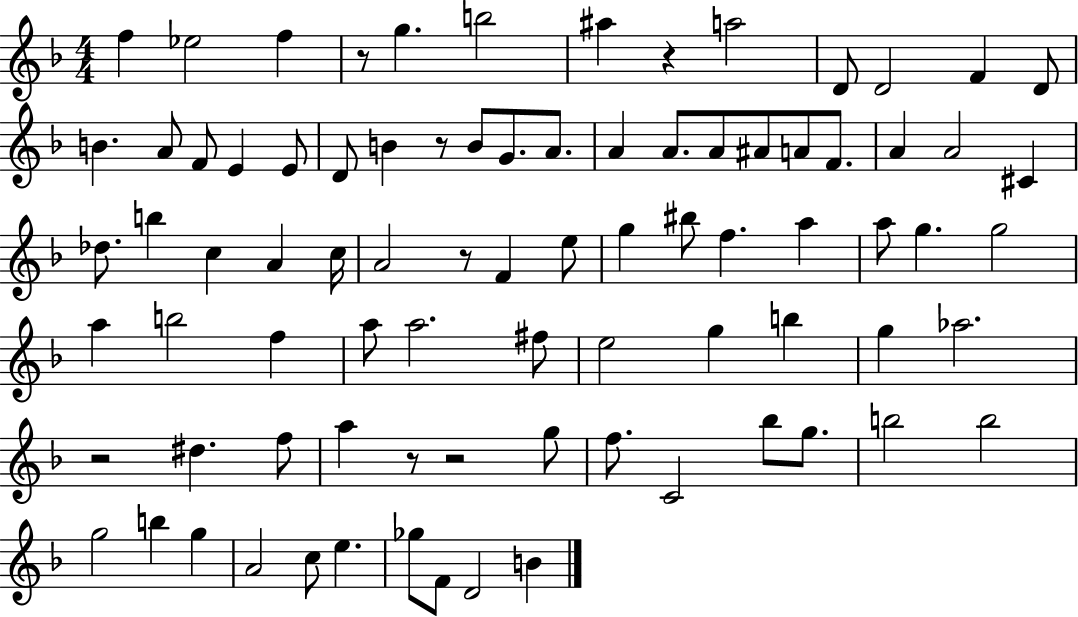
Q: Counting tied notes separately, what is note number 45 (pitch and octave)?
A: G5